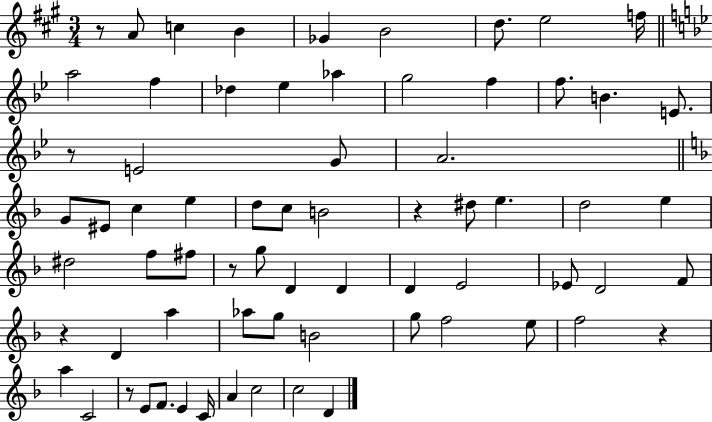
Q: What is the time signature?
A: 3/4